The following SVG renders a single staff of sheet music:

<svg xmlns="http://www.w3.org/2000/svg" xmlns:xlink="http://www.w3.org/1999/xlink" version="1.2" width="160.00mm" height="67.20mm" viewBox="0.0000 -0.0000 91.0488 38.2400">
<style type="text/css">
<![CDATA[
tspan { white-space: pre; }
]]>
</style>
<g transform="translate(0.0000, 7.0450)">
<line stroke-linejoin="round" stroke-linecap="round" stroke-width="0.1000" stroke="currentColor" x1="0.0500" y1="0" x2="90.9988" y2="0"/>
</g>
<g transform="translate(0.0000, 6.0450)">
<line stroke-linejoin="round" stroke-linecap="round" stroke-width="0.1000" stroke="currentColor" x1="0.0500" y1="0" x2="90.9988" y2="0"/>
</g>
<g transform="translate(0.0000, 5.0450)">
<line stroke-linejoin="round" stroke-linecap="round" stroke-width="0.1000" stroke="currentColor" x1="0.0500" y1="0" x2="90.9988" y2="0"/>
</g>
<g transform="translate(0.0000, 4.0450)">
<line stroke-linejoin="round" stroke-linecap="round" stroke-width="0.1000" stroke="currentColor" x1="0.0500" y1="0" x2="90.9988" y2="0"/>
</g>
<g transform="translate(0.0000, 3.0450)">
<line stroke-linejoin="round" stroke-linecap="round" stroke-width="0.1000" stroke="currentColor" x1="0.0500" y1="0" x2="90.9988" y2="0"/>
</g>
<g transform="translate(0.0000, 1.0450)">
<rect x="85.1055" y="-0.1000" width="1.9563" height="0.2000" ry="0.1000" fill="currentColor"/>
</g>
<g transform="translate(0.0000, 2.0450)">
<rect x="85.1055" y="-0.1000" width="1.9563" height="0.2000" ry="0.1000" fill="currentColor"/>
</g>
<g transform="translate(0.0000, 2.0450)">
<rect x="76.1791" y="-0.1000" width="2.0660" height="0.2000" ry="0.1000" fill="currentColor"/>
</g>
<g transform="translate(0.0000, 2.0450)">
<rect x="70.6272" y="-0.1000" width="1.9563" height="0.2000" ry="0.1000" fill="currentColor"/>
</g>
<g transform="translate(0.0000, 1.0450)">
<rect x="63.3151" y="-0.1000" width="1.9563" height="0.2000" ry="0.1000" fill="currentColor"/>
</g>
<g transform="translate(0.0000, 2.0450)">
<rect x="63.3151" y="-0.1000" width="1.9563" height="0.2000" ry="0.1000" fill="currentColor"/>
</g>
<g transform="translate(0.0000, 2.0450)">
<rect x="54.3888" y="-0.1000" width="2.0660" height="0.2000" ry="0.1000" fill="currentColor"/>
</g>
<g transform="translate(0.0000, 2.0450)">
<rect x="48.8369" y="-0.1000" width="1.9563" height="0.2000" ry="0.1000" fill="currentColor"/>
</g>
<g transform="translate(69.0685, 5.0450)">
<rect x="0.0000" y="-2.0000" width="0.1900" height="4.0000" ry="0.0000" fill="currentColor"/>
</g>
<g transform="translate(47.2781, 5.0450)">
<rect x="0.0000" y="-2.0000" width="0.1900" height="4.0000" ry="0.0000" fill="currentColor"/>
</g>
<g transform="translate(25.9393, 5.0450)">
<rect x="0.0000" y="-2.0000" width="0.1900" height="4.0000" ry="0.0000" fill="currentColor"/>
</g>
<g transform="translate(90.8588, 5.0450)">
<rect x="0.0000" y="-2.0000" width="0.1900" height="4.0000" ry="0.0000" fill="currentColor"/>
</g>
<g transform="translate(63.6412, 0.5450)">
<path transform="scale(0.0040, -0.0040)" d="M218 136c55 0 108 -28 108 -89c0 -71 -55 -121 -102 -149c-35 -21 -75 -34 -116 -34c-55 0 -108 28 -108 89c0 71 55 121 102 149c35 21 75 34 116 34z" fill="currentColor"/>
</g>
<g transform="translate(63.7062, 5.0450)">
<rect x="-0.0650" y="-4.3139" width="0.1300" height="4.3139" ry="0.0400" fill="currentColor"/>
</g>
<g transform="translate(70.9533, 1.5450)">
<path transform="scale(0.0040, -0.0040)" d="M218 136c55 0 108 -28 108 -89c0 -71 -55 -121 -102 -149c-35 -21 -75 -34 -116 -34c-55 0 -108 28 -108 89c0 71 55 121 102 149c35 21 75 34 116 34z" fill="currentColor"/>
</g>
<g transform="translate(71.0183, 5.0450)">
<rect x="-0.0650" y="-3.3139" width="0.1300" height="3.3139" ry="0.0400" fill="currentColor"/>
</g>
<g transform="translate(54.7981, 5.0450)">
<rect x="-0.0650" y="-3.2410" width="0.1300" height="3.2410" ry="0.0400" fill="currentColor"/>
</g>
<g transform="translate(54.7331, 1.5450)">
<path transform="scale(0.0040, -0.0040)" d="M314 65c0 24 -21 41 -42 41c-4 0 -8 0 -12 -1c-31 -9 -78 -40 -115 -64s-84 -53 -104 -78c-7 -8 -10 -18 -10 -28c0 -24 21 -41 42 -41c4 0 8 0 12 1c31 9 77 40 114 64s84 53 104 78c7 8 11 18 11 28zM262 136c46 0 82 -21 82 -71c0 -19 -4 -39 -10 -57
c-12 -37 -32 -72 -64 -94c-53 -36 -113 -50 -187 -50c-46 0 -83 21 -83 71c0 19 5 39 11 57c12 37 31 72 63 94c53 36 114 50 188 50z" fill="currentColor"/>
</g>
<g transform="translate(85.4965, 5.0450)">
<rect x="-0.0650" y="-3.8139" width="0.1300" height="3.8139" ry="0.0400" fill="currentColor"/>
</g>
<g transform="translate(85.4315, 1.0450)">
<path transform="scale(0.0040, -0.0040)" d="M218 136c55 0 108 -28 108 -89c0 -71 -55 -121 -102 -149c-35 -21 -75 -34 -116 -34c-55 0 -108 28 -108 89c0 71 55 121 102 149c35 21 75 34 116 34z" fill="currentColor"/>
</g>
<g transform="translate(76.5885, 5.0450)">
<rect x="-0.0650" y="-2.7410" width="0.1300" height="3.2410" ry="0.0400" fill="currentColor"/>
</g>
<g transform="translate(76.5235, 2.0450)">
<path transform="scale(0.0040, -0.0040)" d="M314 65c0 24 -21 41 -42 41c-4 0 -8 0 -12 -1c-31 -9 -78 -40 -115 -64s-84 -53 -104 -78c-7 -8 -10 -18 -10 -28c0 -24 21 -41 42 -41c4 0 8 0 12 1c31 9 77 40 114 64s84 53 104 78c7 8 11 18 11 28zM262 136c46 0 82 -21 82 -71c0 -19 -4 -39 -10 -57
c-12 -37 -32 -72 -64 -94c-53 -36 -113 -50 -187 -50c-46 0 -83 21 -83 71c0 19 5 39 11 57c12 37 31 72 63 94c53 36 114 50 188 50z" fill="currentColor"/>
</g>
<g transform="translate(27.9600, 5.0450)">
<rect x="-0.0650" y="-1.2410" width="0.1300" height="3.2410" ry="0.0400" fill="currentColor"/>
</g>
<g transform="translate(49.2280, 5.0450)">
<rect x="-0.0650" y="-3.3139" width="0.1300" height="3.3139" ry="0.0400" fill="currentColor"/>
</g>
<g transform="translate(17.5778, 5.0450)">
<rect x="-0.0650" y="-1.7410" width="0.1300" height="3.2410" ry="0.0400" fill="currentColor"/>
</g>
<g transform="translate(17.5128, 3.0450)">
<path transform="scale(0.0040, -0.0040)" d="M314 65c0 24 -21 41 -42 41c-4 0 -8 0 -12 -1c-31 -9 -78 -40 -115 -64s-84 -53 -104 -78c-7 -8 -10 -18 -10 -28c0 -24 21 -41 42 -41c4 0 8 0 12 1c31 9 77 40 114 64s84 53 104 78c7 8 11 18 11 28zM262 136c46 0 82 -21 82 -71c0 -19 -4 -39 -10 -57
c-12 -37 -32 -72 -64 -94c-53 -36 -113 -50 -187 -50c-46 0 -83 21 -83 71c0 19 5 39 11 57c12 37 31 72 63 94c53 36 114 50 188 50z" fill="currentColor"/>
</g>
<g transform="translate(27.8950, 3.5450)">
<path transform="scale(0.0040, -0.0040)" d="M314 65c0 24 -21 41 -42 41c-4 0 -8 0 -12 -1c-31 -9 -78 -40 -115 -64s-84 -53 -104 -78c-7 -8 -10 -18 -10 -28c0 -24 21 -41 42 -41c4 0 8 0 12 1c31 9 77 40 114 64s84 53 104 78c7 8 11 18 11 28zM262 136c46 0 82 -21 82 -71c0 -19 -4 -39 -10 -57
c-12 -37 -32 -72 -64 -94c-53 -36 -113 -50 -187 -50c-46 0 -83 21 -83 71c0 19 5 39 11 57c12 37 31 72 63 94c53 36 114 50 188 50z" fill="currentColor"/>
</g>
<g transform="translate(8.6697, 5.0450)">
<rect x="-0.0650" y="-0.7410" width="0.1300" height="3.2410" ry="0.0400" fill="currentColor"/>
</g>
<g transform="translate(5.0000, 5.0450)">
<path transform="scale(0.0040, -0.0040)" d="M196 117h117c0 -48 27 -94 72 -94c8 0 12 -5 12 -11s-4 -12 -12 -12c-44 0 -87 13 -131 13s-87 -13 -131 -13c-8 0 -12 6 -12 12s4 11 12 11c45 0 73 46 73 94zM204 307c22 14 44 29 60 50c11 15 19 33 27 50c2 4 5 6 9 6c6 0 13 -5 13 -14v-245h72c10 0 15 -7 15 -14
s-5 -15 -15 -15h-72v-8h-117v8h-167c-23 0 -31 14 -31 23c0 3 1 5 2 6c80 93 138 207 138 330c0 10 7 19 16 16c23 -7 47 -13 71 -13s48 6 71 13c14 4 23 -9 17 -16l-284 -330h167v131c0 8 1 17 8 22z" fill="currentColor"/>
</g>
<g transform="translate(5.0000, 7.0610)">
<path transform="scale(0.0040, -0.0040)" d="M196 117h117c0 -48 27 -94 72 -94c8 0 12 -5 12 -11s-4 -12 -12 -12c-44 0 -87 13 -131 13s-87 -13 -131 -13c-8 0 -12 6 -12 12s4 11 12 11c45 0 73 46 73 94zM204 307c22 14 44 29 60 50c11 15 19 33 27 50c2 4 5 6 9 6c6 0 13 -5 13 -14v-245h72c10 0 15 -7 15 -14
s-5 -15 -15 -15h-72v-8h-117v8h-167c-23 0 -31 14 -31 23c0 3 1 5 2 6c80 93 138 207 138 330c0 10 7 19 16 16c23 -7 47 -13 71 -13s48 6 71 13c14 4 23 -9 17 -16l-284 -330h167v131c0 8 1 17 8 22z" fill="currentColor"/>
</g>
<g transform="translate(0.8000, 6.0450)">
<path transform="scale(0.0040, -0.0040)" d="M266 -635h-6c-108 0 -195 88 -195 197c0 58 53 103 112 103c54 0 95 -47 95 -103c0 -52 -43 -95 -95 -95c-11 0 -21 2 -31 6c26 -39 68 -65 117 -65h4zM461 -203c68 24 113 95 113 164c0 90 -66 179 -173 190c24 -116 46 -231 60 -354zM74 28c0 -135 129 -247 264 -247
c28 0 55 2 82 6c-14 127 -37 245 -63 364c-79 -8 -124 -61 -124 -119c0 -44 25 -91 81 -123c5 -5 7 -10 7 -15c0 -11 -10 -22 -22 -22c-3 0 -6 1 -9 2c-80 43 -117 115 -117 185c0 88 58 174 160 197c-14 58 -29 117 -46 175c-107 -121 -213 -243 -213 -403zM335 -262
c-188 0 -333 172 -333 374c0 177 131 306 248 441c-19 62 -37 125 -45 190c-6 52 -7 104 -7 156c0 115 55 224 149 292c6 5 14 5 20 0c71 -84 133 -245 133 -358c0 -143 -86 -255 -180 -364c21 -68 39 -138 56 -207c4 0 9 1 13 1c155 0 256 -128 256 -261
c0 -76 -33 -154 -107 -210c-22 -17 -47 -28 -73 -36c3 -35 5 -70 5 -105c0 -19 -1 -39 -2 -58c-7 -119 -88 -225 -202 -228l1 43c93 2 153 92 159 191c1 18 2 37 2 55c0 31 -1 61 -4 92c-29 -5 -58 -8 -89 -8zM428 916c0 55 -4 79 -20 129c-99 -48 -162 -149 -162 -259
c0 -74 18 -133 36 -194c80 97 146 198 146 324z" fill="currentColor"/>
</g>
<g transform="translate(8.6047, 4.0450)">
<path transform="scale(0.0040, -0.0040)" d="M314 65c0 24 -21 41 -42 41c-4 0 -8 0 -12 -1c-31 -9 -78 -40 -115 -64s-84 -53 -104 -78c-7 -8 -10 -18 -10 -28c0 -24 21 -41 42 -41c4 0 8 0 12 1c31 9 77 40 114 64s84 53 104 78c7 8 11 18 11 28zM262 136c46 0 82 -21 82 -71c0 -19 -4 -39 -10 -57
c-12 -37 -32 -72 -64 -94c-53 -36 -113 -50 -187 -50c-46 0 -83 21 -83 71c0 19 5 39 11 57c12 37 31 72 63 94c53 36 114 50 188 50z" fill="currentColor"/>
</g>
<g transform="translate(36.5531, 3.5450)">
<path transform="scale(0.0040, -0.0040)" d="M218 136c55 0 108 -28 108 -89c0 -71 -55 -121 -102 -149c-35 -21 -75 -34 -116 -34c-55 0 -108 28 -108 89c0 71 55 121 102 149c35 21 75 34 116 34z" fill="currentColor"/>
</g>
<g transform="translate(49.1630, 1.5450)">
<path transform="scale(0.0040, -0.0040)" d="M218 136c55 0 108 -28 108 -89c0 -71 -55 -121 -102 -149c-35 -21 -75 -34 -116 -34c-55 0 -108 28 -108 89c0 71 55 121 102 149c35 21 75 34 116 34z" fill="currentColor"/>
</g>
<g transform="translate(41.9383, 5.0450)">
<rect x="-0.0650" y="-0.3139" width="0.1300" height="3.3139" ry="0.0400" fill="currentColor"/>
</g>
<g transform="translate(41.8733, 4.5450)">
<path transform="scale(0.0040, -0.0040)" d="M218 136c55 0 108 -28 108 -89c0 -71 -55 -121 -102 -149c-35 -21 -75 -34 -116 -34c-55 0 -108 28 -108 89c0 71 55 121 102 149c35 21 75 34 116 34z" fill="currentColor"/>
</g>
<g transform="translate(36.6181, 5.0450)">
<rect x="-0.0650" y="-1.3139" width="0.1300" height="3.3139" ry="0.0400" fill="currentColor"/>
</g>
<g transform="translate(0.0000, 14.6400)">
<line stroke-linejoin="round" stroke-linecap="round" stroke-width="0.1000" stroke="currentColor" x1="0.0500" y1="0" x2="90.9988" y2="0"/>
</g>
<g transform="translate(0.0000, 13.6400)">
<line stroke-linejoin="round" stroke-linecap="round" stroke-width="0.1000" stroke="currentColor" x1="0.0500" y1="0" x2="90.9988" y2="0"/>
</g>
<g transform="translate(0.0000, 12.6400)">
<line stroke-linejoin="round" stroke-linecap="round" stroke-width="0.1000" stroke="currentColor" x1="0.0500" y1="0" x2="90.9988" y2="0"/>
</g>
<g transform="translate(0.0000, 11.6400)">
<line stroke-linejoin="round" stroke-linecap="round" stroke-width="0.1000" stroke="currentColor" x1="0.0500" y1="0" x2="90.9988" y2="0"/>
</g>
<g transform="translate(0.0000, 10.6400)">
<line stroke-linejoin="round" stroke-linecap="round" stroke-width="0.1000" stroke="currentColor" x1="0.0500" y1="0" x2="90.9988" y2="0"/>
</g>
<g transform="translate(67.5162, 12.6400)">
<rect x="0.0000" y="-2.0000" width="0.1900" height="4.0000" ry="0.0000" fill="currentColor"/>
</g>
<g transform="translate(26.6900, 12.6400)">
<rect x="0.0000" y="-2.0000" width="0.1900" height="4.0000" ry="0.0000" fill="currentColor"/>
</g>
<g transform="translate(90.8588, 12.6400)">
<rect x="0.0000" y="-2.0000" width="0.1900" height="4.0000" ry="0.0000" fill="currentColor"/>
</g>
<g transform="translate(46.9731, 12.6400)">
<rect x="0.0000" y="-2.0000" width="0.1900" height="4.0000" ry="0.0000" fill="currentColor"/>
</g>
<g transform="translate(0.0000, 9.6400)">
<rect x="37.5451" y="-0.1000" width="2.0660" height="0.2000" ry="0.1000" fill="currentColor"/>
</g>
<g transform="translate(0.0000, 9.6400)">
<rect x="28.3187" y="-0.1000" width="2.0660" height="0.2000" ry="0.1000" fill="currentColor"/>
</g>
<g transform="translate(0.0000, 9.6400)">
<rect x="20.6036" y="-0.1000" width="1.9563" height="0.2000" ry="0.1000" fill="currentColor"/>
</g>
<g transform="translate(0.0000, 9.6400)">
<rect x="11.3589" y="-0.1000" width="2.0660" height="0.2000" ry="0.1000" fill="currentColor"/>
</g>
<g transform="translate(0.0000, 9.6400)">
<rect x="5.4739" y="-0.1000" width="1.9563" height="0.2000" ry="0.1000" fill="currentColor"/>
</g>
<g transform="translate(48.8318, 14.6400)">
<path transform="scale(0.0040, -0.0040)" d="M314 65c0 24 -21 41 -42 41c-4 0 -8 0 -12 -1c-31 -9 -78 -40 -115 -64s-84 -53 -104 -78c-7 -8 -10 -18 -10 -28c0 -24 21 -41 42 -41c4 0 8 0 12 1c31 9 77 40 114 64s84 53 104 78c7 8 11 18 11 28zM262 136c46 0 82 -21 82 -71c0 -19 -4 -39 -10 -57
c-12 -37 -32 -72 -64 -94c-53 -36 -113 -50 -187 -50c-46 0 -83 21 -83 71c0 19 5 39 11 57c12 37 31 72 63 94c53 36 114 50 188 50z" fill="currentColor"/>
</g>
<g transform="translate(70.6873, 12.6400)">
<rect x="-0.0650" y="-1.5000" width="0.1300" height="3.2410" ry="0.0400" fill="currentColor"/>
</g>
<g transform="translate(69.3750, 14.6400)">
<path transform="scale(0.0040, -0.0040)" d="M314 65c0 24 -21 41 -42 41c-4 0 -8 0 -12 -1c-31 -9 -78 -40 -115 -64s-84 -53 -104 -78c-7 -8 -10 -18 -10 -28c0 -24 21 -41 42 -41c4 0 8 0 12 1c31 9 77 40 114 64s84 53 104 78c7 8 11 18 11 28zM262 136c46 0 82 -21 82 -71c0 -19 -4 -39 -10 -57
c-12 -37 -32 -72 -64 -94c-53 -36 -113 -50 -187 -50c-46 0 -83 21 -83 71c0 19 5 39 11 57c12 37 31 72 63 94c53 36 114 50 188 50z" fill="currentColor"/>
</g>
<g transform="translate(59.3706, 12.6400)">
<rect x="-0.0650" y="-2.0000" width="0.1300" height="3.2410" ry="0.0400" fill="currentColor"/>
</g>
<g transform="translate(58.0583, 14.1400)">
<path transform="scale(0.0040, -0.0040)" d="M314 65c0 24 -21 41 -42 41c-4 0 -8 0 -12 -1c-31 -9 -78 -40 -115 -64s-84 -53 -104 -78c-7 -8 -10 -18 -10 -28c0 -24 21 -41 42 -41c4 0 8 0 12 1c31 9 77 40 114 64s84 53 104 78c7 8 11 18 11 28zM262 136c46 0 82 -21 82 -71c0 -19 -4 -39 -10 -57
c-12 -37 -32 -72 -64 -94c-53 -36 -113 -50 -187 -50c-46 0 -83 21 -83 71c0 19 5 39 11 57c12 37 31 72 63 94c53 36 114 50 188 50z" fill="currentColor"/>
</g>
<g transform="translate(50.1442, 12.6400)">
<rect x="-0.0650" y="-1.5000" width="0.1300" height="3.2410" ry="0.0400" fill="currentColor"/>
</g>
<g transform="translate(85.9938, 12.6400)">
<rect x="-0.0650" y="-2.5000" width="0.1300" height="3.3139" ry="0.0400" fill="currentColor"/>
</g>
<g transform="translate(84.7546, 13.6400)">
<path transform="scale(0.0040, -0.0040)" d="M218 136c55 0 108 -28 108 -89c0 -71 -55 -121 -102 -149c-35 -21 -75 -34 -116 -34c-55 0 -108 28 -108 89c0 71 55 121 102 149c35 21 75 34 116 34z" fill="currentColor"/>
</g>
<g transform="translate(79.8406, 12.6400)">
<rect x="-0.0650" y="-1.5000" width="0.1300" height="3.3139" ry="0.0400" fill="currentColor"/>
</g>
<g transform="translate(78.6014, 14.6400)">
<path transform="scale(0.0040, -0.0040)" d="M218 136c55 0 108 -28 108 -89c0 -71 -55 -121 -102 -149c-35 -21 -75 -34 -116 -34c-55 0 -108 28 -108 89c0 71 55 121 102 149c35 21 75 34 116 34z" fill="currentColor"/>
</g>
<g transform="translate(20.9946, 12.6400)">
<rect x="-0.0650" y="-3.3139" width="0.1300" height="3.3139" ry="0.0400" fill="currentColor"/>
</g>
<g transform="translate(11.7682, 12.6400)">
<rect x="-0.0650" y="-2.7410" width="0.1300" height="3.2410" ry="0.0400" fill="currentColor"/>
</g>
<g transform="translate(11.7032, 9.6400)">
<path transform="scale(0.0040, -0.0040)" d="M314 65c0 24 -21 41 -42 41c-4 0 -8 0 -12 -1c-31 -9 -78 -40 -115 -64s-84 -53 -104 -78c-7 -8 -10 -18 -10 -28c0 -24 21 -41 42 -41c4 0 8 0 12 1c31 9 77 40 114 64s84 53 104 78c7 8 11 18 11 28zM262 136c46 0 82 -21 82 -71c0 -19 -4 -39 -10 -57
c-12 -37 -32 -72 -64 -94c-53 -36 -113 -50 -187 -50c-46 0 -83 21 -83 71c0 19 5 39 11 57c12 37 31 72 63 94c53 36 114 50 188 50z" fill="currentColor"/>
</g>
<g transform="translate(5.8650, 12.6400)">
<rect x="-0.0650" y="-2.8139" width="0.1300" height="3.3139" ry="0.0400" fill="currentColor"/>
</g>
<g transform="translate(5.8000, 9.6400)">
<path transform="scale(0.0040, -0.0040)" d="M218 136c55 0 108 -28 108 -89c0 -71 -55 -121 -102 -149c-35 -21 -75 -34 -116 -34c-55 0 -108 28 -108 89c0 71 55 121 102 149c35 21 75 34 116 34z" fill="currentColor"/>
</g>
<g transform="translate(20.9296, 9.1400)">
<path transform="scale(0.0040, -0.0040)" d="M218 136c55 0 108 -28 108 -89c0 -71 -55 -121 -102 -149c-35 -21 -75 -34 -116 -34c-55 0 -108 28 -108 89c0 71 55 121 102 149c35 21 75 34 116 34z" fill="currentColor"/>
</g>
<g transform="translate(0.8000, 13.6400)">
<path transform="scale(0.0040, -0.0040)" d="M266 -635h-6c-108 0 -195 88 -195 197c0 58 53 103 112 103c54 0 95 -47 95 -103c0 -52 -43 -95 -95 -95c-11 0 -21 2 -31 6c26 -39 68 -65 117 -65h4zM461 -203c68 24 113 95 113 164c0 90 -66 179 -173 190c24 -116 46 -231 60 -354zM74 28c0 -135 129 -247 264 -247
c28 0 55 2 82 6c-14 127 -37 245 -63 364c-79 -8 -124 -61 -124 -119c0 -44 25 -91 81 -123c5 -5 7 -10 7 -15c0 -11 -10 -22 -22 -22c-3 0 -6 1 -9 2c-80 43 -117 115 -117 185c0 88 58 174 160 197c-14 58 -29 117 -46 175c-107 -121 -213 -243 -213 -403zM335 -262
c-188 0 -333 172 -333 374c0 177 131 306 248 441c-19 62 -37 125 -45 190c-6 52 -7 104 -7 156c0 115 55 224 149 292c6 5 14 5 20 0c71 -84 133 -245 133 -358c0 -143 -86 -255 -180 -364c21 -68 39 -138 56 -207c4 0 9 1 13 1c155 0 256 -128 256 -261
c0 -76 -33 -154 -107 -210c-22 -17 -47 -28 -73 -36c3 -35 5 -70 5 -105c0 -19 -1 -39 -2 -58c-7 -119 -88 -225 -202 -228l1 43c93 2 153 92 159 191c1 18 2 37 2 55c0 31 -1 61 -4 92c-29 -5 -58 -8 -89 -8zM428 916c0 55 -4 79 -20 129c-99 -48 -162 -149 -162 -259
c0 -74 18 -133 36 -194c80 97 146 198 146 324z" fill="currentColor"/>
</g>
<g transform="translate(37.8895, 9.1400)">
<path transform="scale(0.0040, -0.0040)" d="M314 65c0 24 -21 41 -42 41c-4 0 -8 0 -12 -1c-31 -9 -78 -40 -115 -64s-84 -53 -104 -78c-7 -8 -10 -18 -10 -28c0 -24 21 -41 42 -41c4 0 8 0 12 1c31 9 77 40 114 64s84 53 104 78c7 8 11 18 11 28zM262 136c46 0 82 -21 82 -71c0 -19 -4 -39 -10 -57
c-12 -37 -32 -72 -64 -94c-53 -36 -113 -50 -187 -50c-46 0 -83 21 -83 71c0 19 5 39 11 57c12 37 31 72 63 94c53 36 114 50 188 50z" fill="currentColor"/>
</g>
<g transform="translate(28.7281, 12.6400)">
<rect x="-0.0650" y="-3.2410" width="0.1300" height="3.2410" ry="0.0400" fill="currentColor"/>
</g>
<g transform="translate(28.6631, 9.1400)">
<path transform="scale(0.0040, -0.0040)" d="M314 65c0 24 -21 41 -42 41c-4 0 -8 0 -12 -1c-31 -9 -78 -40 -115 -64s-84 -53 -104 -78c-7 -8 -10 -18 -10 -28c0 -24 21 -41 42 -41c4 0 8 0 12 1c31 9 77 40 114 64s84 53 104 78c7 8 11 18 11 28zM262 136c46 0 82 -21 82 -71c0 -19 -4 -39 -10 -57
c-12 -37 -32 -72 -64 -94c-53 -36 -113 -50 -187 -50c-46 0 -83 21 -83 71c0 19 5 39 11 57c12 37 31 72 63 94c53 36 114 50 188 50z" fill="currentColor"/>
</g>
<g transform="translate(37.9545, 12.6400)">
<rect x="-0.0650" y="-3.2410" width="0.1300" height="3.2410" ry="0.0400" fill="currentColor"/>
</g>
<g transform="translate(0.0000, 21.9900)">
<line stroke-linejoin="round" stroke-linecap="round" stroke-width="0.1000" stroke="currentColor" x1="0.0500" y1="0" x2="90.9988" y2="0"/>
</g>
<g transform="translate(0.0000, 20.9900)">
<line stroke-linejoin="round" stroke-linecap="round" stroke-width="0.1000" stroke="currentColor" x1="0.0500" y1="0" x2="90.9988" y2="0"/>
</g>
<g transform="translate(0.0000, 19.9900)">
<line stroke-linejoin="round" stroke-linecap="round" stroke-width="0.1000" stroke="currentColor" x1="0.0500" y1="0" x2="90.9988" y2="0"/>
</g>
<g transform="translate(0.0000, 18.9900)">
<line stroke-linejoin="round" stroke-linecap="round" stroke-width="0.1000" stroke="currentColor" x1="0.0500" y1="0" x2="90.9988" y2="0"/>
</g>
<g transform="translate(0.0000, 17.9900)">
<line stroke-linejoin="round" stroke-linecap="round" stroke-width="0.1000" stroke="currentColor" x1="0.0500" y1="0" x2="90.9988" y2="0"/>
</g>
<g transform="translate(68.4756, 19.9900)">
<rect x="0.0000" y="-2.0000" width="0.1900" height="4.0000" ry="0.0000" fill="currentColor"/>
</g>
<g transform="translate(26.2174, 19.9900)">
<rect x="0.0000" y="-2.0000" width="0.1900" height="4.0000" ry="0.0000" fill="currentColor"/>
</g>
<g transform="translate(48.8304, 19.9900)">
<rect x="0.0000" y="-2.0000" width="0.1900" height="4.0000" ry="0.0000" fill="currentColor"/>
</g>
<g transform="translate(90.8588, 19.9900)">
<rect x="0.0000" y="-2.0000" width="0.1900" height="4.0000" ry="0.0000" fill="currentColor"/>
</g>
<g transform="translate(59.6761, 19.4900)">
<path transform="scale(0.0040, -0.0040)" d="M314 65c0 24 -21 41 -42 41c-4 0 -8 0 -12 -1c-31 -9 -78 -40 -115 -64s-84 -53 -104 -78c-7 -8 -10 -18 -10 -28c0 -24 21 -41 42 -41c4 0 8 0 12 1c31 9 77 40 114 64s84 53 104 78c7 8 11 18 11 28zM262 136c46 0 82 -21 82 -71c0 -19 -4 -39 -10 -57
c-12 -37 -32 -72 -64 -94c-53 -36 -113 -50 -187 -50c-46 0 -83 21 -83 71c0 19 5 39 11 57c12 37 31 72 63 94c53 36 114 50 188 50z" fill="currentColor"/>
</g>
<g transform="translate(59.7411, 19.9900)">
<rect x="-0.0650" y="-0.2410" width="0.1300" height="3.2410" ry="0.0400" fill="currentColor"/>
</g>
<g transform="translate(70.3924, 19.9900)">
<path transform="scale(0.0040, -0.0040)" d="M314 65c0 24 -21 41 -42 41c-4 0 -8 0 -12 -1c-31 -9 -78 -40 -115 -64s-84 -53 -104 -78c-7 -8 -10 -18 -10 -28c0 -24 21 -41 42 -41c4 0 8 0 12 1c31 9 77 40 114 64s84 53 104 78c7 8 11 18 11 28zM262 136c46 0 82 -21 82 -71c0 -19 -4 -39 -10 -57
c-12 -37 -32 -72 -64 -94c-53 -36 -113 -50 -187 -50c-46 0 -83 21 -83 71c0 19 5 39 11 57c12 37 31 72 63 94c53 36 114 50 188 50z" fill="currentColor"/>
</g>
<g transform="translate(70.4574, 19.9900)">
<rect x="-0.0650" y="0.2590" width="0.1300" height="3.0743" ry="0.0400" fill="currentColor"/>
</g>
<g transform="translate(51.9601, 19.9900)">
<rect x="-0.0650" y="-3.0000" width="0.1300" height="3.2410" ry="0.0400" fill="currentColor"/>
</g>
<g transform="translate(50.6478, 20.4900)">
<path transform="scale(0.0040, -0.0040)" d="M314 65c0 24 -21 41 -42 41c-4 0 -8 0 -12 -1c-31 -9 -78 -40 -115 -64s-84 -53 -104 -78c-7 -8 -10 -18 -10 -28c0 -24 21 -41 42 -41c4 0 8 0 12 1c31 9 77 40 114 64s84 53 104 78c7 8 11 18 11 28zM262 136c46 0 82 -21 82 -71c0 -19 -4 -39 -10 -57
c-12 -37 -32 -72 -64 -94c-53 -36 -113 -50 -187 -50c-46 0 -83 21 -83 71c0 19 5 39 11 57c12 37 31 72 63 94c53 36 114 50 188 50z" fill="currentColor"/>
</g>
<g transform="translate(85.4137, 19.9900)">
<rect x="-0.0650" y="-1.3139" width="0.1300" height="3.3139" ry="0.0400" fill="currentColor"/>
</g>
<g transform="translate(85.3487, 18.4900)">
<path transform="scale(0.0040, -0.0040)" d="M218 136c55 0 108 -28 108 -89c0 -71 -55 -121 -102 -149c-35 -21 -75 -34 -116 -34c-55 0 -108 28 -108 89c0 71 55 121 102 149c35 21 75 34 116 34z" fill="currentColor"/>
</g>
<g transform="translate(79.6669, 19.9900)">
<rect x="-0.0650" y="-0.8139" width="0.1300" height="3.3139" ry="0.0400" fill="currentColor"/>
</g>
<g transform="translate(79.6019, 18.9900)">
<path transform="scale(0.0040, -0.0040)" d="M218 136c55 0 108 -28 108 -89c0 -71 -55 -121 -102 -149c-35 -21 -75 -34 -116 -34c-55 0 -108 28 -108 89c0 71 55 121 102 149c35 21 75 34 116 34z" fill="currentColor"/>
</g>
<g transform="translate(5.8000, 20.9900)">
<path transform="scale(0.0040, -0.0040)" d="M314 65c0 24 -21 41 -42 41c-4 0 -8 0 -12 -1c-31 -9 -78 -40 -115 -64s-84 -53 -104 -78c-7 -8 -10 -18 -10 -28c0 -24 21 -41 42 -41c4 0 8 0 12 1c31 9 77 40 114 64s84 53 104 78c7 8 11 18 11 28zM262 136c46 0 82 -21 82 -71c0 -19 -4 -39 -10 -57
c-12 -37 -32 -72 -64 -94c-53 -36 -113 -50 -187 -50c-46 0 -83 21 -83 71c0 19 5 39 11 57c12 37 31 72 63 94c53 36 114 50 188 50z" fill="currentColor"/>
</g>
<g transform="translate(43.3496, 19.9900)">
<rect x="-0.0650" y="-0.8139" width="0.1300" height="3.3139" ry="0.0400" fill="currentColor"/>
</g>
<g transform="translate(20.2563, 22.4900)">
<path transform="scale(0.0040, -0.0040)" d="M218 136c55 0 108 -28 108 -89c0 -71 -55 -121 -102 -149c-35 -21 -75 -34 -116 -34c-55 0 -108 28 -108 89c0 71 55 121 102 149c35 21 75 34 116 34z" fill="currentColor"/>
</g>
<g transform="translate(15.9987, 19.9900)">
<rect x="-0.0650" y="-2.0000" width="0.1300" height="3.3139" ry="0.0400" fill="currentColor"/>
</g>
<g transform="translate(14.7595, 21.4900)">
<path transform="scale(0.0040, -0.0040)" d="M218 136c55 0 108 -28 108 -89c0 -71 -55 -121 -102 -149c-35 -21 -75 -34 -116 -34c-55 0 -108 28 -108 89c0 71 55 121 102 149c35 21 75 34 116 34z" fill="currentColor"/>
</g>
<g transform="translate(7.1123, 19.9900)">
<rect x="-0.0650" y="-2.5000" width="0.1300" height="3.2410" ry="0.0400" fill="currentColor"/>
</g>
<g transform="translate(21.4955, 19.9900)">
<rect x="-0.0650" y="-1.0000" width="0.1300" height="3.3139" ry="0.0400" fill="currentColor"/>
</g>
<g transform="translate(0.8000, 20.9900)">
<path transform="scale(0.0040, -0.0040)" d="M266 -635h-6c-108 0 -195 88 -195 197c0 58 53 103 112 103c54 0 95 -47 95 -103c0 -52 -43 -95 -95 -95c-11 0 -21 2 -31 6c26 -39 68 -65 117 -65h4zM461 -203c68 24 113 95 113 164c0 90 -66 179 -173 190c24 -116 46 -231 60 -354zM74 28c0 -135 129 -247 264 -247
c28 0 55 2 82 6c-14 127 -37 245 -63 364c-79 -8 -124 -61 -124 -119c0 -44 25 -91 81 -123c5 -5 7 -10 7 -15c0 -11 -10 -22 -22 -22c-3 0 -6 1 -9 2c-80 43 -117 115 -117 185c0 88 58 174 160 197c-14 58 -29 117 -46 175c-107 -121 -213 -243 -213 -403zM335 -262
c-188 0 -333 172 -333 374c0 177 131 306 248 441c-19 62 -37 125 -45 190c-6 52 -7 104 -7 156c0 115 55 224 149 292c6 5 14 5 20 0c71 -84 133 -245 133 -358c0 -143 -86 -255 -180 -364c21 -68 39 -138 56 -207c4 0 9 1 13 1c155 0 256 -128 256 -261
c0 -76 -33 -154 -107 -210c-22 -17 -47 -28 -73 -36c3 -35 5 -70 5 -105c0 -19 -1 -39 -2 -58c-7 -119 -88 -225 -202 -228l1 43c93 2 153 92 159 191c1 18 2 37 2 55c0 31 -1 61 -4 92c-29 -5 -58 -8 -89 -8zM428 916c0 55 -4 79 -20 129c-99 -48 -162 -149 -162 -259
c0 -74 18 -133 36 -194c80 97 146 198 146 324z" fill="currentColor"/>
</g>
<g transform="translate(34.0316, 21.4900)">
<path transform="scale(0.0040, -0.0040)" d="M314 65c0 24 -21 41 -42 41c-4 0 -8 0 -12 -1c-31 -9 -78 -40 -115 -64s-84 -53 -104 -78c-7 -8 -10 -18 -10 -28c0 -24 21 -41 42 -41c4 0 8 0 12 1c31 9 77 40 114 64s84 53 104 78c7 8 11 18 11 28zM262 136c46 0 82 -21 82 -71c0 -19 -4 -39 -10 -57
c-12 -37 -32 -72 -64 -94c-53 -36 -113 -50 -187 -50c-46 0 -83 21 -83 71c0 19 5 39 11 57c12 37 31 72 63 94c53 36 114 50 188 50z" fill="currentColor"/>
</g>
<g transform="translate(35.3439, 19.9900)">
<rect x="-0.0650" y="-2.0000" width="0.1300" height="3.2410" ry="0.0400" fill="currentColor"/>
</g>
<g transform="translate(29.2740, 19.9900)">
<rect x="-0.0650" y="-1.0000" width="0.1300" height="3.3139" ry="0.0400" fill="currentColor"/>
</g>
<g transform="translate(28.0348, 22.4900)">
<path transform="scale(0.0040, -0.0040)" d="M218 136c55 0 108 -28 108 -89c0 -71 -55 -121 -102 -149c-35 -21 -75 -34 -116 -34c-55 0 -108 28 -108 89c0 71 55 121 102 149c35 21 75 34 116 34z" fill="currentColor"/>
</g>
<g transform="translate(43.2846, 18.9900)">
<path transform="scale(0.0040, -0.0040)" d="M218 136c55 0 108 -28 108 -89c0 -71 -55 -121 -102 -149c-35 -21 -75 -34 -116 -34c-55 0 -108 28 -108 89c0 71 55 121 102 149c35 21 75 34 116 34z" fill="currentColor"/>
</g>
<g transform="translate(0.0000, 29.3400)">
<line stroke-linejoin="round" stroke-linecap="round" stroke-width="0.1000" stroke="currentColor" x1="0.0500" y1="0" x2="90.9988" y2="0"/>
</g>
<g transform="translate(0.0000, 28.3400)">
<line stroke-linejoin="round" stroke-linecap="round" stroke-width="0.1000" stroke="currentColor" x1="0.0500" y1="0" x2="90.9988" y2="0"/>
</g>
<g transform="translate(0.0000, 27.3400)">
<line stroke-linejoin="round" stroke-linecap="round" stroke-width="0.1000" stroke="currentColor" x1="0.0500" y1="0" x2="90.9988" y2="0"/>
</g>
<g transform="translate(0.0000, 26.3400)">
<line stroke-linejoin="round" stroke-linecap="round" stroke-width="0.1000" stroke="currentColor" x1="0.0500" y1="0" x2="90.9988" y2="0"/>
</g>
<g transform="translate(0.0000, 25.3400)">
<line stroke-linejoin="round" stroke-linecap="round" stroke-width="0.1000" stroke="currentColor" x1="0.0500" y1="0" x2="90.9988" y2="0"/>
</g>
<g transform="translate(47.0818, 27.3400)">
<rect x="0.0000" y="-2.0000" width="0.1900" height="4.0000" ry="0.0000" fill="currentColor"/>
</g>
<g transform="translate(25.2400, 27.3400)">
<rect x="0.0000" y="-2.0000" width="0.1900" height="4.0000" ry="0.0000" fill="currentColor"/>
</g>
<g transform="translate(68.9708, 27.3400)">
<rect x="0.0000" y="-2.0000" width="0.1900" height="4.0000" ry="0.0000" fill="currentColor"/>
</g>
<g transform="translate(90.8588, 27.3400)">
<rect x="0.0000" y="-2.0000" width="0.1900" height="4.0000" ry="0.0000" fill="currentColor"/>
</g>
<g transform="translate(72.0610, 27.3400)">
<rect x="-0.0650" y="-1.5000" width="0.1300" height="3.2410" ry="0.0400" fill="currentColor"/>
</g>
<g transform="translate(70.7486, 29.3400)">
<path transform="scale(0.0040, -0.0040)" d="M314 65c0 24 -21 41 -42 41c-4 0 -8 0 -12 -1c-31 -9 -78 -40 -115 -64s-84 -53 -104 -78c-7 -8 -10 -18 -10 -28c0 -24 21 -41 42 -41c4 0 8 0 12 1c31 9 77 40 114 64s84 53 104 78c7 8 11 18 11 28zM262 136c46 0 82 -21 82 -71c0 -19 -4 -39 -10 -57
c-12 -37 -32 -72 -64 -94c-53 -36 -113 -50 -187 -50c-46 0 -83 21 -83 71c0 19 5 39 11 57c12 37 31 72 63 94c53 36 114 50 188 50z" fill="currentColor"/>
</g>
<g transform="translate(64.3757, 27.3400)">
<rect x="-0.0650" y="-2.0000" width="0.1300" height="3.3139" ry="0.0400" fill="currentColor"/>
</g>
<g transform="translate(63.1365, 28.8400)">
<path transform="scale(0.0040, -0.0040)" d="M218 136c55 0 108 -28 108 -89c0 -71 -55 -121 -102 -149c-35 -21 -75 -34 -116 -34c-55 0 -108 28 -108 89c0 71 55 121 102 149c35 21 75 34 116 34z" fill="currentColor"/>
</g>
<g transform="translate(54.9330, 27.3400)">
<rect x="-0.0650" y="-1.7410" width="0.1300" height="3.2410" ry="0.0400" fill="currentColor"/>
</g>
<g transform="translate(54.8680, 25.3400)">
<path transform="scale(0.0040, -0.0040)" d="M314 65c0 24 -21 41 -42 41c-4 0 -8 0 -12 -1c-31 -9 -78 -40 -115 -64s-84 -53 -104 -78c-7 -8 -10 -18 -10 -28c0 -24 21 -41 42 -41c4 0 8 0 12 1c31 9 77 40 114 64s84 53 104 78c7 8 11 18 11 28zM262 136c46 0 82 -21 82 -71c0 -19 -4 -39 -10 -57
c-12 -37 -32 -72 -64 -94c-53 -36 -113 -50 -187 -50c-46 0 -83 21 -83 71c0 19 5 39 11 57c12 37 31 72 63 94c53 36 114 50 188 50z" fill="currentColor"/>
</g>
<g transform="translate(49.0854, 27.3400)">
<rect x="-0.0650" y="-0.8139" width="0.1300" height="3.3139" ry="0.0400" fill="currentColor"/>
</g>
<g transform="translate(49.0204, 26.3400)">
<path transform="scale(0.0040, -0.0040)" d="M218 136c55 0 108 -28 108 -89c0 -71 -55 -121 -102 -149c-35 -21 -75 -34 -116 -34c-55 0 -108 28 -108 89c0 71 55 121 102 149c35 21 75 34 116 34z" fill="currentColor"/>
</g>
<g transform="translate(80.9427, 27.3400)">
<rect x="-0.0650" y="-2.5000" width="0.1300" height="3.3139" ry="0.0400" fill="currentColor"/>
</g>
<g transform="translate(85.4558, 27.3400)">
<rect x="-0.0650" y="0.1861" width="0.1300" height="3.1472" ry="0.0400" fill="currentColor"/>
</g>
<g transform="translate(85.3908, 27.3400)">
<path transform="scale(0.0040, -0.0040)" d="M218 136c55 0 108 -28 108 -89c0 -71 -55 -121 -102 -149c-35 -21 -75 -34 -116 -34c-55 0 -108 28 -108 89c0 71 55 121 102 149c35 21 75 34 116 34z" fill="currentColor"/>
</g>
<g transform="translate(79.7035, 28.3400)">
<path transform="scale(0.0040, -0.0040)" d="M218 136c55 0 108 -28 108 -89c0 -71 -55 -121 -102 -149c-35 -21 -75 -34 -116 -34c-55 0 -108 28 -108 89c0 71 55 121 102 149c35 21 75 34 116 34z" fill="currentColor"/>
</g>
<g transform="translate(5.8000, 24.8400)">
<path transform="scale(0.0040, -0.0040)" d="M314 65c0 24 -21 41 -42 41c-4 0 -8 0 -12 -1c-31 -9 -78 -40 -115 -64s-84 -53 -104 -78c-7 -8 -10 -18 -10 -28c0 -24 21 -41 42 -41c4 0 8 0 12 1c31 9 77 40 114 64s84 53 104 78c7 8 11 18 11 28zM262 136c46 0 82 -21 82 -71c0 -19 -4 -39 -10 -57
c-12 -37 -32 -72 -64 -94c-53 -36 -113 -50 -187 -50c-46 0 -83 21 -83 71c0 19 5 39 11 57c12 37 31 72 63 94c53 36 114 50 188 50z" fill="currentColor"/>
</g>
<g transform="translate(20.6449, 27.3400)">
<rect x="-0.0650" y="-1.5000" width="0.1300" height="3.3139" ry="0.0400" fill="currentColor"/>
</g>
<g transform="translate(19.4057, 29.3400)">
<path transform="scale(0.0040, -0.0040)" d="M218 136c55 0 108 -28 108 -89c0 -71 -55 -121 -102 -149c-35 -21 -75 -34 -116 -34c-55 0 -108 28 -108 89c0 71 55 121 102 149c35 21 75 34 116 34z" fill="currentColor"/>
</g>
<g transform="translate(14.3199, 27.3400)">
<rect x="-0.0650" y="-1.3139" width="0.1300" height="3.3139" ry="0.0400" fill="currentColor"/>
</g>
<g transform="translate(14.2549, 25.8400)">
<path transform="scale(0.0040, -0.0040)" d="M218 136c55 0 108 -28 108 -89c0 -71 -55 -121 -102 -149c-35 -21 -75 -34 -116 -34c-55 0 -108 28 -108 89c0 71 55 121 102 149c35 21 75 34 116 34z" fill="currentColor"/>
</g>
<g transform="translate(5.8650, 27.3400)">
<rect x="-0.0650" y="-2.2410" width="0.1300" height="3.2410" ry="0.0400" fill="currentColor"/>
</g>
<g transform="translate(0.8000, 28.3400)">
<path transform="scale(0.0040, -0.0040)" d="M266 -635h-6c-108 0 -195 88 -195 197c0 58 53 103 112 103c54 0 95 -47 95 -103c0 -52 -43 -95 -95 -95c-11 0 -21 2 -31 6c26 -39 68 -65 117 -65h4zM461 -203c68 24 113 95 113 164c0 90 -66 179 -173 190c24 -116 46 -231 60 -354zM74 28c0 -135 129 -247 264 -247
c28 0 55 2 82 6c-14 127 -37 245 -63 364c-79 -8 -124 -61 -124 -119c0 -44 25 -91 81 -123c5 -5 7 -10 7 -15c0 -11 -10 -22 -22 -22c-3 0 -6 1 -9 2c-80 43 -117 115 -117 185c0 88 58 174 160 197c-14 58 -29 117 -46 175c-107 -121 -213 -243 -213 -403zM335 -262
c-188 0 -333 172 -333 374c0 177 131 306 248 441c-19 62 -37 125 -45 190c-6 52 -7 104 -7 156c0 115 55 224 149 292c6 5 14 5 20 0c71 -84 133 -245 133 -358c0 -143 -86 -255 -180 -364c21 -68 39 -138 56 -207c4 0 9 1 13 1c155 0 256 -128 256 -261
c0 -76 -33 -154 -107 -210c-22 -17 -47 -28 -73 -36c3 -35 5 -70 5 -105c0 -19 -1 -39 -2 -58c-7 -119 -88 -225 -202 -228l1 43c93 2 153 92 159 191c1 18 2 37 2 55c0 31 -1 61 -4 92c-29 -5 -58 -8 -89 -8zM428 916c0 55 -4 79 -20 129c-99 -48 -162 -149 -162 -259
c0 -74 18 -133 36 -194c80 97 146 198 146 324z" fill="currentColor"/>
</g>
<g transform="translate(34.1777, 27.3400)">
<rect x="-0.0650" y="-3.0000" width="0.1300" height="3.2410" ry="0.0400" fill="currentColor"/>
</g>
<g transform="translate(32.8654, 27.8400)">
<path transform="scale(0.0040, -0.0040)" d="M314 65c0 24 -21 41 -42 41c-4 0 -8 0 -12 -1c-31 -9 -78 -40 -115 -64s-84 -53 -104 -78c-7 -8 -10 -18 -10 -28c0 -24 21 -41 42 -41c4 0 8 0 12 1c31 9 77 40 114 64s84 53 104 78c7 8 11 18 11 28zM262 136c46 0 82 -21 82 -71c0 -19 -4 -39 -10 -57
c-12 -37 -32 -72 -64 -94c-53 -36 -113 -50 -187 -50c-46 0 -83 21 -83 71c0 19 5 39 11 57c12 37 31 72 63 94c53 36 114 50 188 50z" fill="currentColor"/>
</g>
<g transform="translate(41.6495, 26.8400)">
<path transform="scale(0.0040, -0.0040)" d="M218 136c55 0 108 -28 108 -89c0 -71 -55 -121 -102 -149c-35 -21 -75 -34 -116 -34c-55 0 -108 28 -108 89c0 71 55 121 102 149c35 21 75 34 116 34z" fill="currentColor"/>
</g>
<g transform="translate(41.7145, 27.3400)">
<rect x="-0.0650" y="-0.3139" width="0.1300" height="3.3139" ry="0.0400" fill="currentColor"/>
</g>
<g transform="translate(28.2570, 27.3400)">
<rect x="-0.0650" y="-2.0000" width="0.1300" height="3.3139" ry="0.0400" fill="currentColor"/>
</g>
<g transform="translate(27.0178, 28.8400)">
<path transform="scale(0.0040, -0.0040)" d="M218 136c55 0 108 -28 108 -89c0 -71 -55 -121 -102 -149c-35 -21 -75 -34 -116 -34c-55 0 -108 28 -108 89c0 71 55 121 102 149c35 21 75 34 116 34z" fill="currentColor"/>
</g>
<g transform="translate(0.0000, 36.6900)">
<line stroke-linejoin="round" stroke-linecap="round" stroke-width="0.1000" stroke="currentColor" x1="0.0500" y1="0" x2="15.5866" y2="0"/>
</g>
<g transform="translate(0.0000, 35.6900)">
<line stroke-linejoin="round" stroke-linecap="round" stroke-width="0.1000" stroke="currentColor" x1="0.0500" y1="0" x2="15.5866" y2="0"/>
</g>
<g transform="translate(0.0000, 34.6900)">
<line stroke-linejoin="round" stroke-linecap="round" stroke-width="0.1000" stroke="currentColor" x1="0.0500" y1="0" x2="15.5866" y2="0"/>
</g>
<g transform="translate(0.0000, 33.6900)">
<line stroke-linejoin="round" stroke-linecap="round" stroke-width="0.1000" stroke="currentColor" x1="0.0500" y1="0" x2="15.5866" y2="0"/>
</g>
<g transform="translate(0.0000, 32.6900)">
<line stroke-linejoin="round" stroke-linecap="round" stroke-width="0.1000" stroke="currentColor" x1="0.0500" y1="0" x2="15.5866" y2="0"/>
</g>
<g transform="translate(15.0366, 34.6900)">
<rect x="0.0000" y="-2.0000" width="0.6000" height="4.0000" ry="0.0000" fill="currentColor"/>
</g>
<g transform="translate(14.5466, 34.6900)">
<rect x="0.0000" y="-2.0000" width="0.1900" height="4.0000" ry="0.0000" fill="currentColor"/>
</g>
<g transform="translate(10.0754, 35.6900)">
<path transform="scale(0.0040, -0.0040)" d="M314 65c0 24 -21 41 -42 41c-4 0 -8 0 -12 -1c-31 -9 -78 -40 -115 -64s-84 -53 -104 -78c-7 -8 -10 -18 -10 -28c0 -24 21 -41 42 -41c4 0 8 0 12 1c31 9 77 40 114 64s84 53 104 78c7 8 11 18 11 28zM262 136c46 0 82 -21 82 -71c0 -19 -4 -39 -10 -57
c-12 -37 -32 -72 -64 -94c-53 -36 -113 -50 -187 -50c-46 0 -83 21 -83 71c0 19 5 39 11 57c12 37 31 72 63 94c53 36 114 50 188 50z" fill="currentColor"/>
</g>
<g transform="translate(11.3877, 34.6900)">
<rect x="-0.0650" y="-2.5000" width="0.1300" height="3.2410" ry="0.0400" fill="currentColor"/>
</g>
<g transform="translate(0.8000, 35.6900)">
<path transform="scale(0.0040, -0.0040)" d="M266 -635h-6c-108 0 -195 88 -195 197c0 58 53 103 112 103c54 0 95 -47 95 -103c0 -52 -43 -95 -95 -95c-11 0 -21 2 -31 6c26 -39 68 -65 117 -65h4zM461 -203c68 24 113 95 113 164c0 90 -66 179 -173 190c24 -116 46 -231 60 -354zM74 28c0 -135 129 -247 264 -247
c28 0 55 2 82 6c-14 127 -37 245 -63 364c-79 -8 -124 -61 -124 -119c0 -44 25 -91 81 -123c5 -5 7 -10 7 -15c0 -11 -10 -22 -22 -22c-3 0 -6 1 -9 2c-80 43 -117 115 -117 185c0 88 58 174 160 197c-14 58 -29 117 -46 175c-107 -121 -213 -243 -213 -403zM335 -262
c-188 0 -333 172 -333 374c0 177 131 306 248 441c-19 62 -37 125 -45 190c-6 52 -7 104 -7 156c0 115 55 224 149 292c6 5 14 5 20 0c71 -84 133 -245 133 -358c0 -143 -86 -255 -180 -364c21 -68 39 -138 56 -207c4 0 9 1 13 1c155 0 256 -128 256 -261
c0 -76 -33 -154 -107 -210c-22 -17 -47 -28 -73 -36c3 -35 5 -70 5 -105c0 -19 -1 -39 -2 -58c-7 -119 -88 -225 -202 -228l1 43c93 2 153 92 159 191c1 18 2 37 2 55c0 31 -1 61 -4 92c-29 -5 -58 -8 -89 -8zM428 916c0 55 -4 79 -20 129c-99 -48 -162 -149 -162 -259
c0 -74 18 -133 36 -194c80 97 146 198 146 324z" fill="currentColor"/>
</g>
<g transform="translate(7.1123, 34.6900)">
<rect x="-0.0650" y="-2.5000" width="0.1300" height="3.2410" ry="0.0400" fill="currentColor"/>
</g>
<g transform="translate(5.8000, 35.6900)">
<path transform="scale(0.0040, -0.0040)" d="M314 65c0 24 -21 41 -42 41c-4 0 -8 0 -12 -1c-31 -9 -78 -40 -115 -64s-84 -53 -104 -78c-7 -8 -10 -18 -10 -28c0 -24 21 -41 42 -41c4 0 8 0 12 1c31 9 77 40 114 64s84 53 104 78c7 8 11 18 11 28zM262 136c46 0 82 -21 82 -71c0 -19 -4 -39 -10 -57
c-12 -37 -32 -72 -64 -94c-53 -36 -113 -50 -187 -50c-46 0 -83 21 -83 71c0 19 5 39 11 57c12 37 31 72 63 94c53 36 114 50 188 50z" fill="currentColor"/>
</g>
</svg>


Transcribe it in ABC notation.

X:1
T:
M:4/4
L:1/8
K:C
d4 f4 | e4 e2 c2 | b2 b4 d'2 | b2 a4 c'2 |
a2 a4 b2 | b4 b4 | E4 F4 | E4 E2 G2 |
G4 F2 D2 | D2 F4 d2 | A4 c4 | B4 d2 e2 |
g4 e2 E2 | F2 A4 c2 | d2 f4 F2 | E4 G2 B2 |
G4 G4 |]